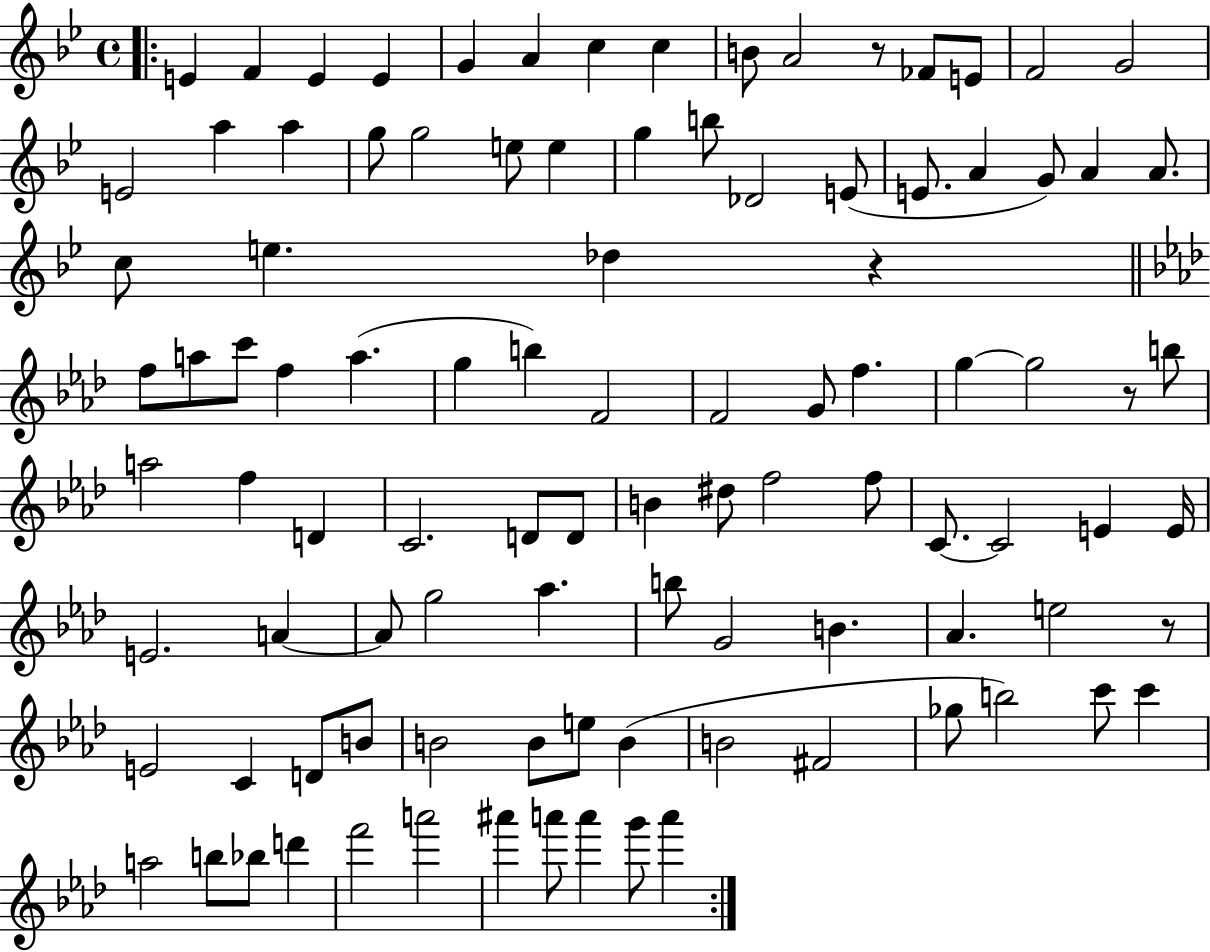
{
  \clef treble
  \time 4/4
  \defaultTimeSignature
  \key bes \major
  \repeat volta 2 { \bar ".|:" e'4 f'4 e'4 e'4 | g'4 a'4 c''4 c''4 | b'8 a'2 r8 fes'8 e'8 | f'2 g'2 | \break e'2 a''4 a''4 | g''8 g''2 e''8 e''4 | g''4 b''8 des'2 e'8( | e'8. a'4 g'8) a'4 a'8. | \break c''8 e''4. des''4 r4 | \bar "||" \break \key f \minor f''8 a''8 c'''8 f''4 a''4.( | g''4 b''4) f'2 | f'2 g'8 f''4. | g''4~ g''2 r8 b''8 | \break a''2 f''4 d'4 | c'2. d'8 d'8 | b'4 dis''8 f''2 f''8 | c'8.~ c'2 e'4 e'16 | \break e'2. a'4~ | a'8 g''2 aes''4. | b''8 g'2 b'4. | aes'4. e''2 r8 | \break e'2 c'4 d'8 b'8 | b'2 b'8 e''8 b'4( | b'2 fis'2 | ges''8 b''2) c'''8 c'''4 | \break a''2 b''8 bes''8 d'''4 | f'''2 a'''2 | ais'''4 a'''8 a'''4 g'''8 a'''4 | }
}